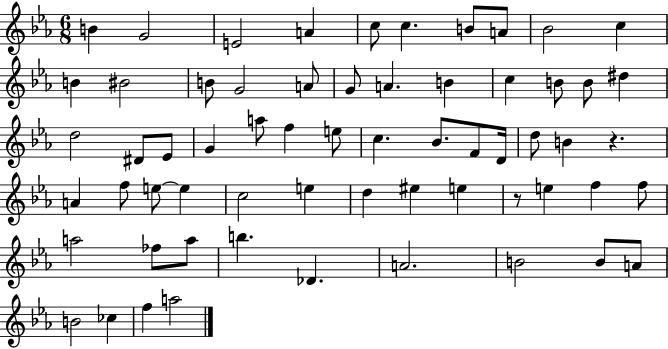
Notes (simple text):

B4/q G4/h E4/h A4/q C5/e C5/q. B4/e A4/e Bb4/h C5/q B4/q B#4/h B4/e G4/h A4/e G4/e A4/q. B4/q C5/q B4/e B4/e D#5/q D5/h D#4/e Eb4/e G4/q A5/e F5/q E5/e C5/q. Bb4/e. F4/e D4/s D5/e B4/q R/q. A4/q F5/e E5/e E5/q C5/h E5/q D5/q E#5/q E5/q R/e E5/q F5/q F5/e A5/h Fb5/e A5/e B5/q. Db4/q. A4/h. B4/h B4/e A4/e B4/h Cb5/q F5/q A5/h